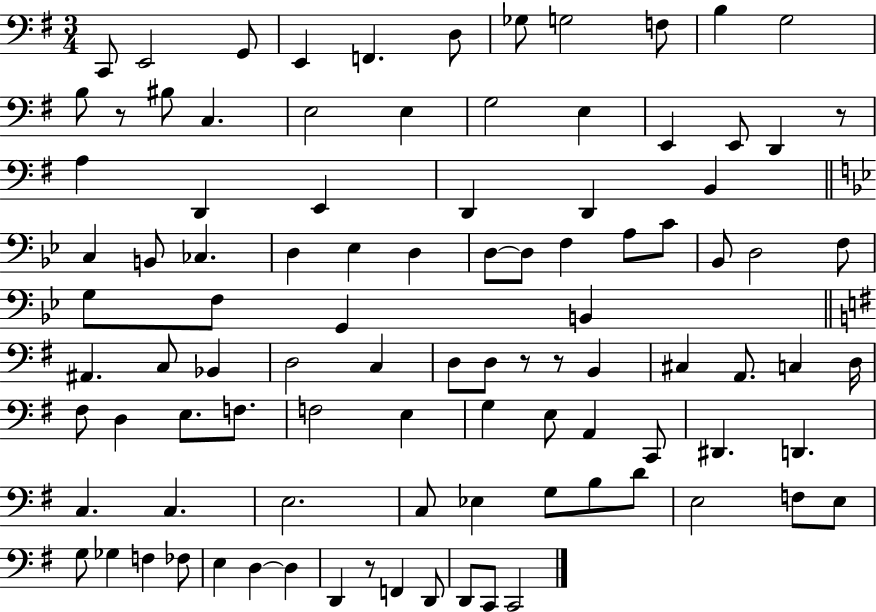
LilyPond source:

{
  \clef bass
  \numericTimeSignature
  \time 3/4
  \key g \major
  c,8 e,2 g,8 | e,4 f,4. d8 | ges8 g2 f8 | b4 g2 | \break b8 r8 bis8 c4. | e2 e4 | g2 e4 | e,4 e,8 d,4 r8 | \break a4 d,4 e,4 | d,4 d,4 b,4 | \bar "||" \break \key g \minor c4 b,8 ces4. | d4 ees4 d4 | d8~ d8 f4 a8 c'8 | bes,8 d2 f8 | \break g8 f8 g,4 b,4 | \bar "||" \break \key e \minor ais,4. c8 bes,4 | d2 c4 | d8 d8 r8 r8 b,4 | cis4 a,8. c4 d16 | \break fis8 d4 e8. f8. | f2 e4 | g4 e8 a,4 c,8 | dis,4. d,4. | \break c4. c4. | e2. | c8 ees4 g8 b8 d'8 | e2 f8 e8 | \break g8 ges4 f4 fes8 | e4 d4~ d4 | d,4 r8 f,4 d,8 | d,8 c,8 c,2 | \break \bar "|."
}